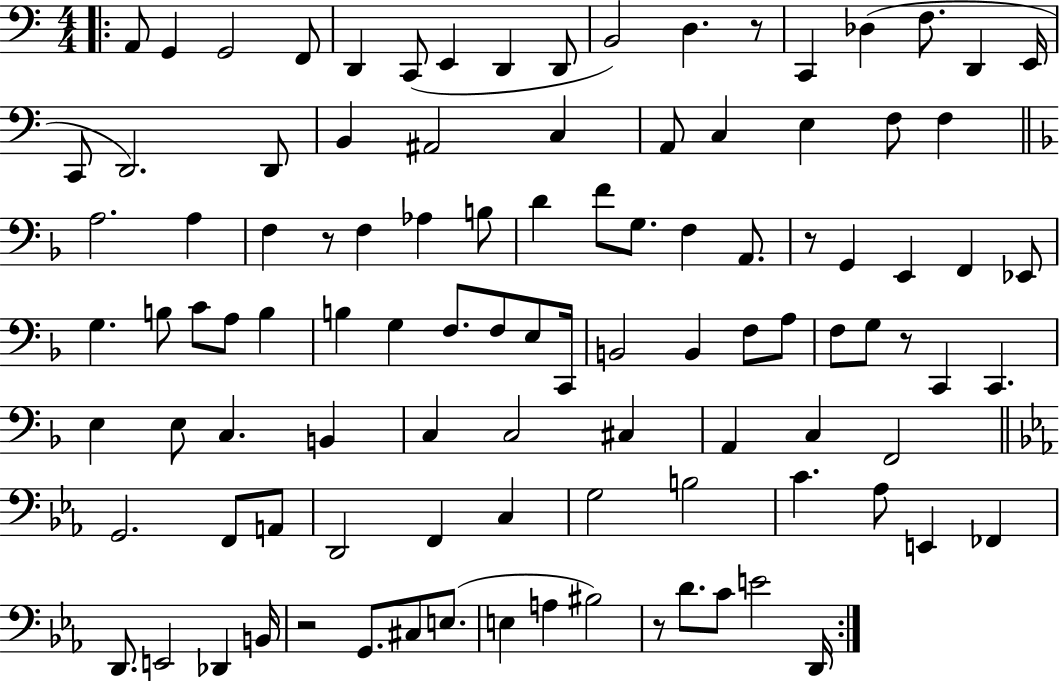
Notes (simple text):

A2/e G2/q G2/h F2/e D2/q C2/e E2/q D2/q D2/e B2/h D3/q. R/e C2/q Db3/q F3/e. D2/q E2/s C2/e D2/h. D2/e B2/q A#2/h C3/q A2/e C3/q E3/q F3/e F3/q A3/h. A3/q F3/q R/e F3/q Ab3/q B3/e D4/q F4/e G3/e. F3/q A2/e. R/e G2/q E2/q F2/q Eb2/e G3/q. B3/e C4/e A3/e B3/q B3/q G3/q F3/e. F3/e E3/e C2/s B2/h B2/q F3/e A3/e F3/e G3/e R/e C2/q C2/q. E3/q E3/e C3/q. B2/q C3/q C3/h C#3/q A2/q C3/q F2/h G2/h. F2/e A2/e D2/h F2/q C3/q G3/h B3/h C4/q. Ab3/e E2/q Fb2/q D2/e. E2/h Db2/q B2/s R/h G2/e. C#3/e E3/e. E3/q A3/q B#3/h R/e D4/e. C4/e E4/h D2/s